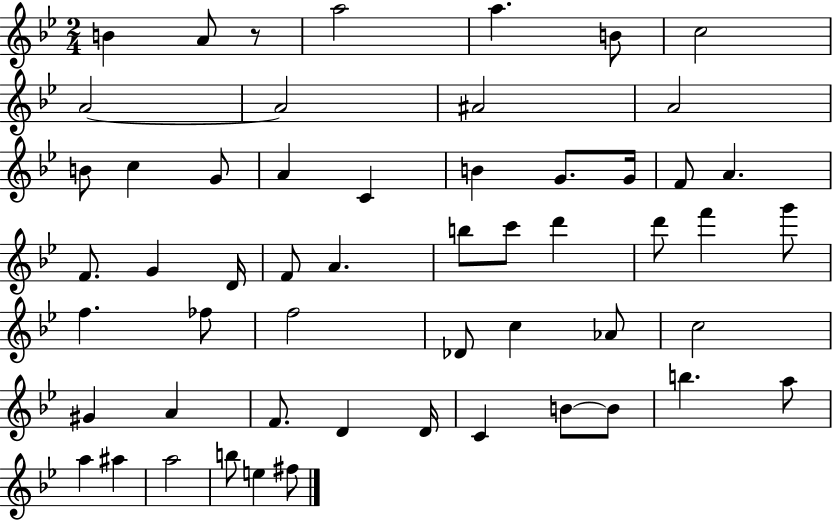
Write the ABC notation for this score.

X:1
T:
M:2/4
L:1/8
K:Bb
=B2 A z | a4 | a3 =B | c4 |
A4- | A4 | ^A4 | A4 |
=B c2 G | A2 C2 | =B2 G3/2 G/2 | F A3 |
F3/2 G2 D/2 | F A3 | =b c' d'2 | d' f'2 g' |
f3 _f | f4 | _D c2 _A | c4 |
^G2 A2 | F3/2 D2 D/2 | C2 =B- =B | =b3 a |
a2 ^a2 | a4 | =b =e2 ^f |]